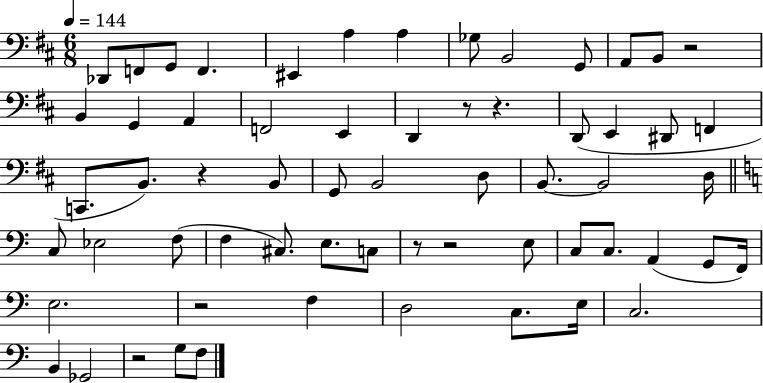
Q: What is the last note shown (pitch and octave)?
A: F3